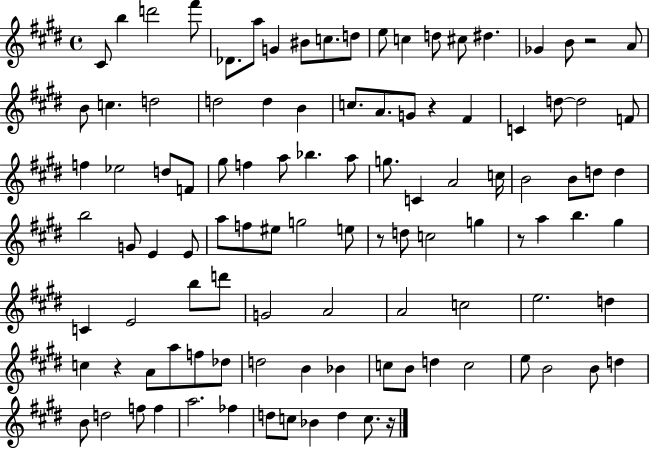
{
  \clef treble
  \time 4/4
  \defaultTimeSignature
  \key e \major
  cis'8 b''4 d'''2 fis'''8 | des'8. a''8 g'4 bis'8 c''8. d''8 | e''8 c''4 d''8 cis''8 dis''4. | ges'4 b'8 r2 a'8 | \break b'8 c''4. d''2 | d''2 d''4 b'4 | c''8. a'8. g'8 r4 fis'4 | c'4 d''8~ d''2 f'8 | \break f''4 ees''2 d''8 f'8 | gis''8 f''4 a''8 bes''4. a''8 | g''8. c'4 a'2 c''16 | b'2 b'8 d''8 d''4 | \break b''2 g'8 e'4 e'8 | a''8 f''8 eis''8 g''2 e''8 | r8 d''8 c''2 g''4 | r8 a''4 b''4. gis''4 | \break c'4 e'2 b''8 d'''8 | g'2 a'2 | a'2 c''2 | e''2. d''4 | \break c''4 r4 a'8 a''8 f''8 des''8 | d''2 b'4 bes'4 | c''8 b'8 d''4 c''2 | e''8 b'2 b'8 d''4 | \break b'8 d''2 f''8 f''4 | a''2. fes''4 | d''8 c''8 bes'4 d''4 c''8. r16 | \bar "|."
}